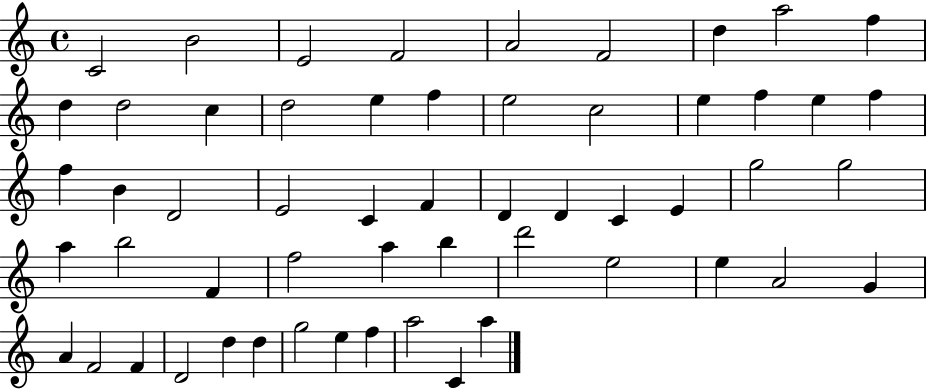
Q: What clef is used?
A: treble